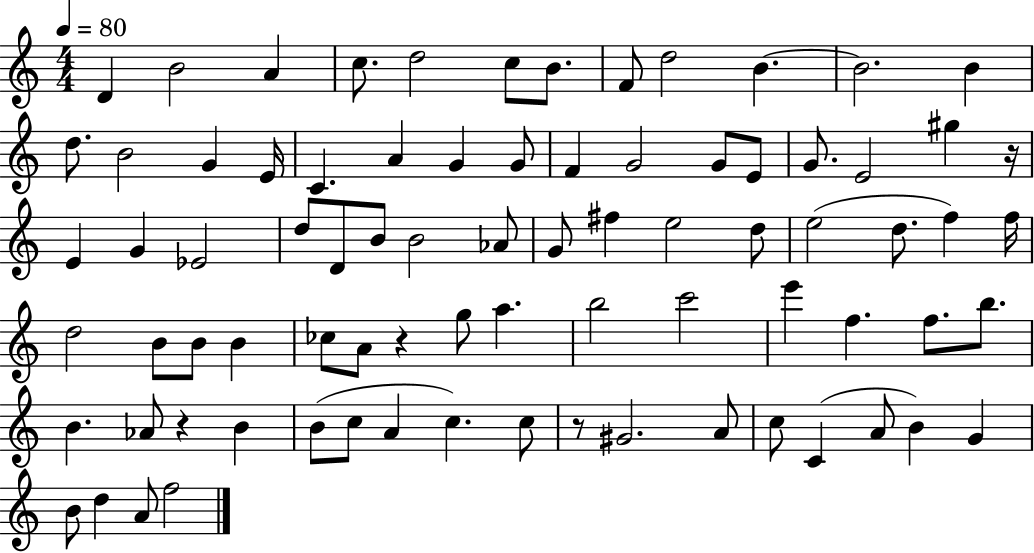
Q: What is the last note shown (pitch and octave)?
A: F5